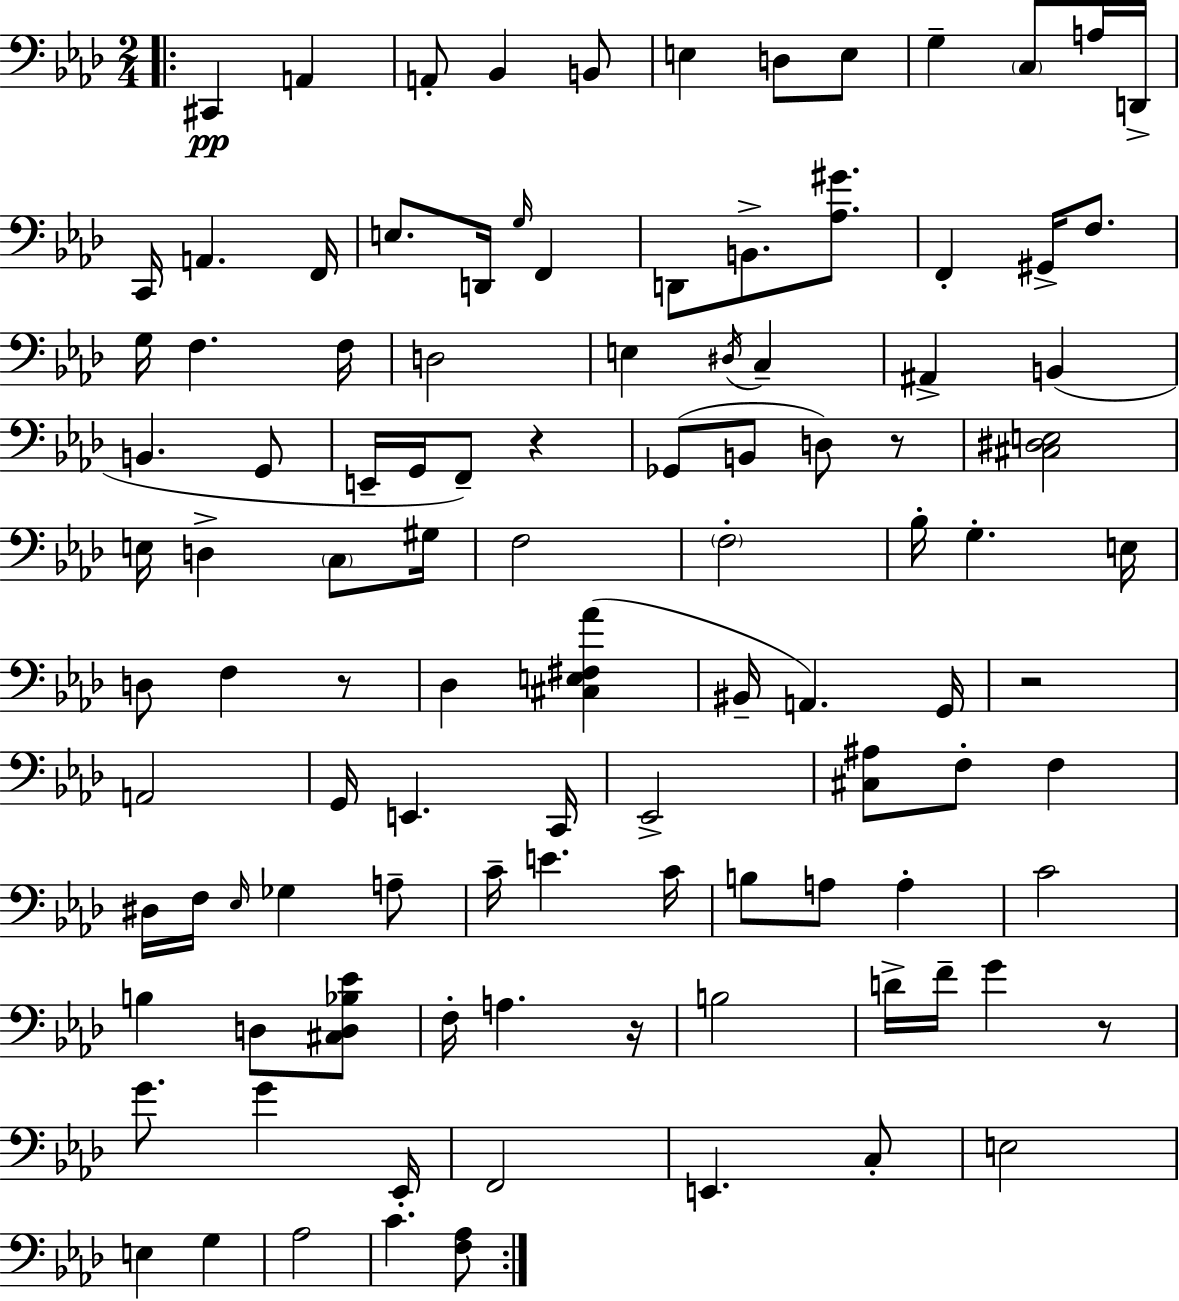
X:1
T:
M:2/4
L:1/8
K:Fm clef=bass
|: !pp!^C,,2 =A,,2 | .=A,, B,,2 =B,, | =E,2 =D, =E, | !tenuto!G,2 C, =A,/2 !accent!=D,,/2 |
C,,/2 =A,,3 F,,/2 | =E,3/2 =D,,/2 {G,/2} F,,2 | =D,, !accent!=B,,3/2 [A,^G]3/2 | .F,,2 !accent!^G,,/2 F,3/2 |
G,/2 F,3 F,/2 | =D,4 | =E,2 {/^D,/2} !tenuto!C,2 | !accent!^A,,2 (=B,,2 |
=B,,3 G,, | !tenuto!=E,,/2 G,,/2 !tenuto!F,,) z2 | (_G,, =B,, =D,) z | [^C,^D,=E,]4 |
=E,/2 !accent!=D,2 C, ^G,/2 | F,4 | .F,4 | .B,/2 .G,3 =E,/2 |
=D, F,2 z | D,2 ([^C,=E,^F,A]2 | !tenuto!^B,,/2 =A,,3) G,,/2 | z4 |
=A,,4 | G,,/2 =E,,3 C,,/2 | !accent!E,,4 | [^C,^A,] .F, F,2 |
^D,/2 F,/2 {E,/2} _G,2 !tenuto!=A, | !tenuto!C/2 =E3 C/2 | =B, =A, .=A,2 | C4 |
=B,2 =D, [^C,=D,_B,E] | .F,/2 =A,3 z/2 | =B,4 | !accent!=D/2 !tenuto!F/2 G2 z |
G3/2 G2 .E,,/2 | F,,4 | =E,,3 .C, | =E,4 |
=E,2 G,2 | A,4 | C3 [F,A,] :|